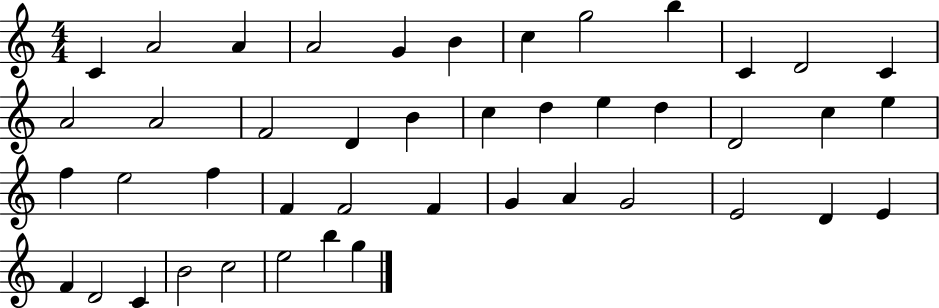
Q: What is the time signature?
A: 4/4